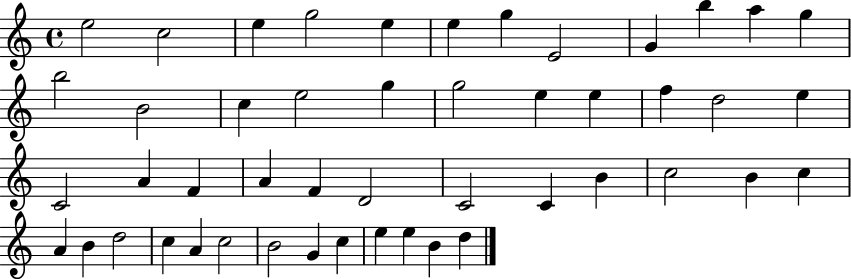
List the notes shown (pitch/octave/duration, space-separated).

E5/h C5/h E5/q G5/h E5/q E5/q G5/q E4/h G4/q B5/q A5/q G5/q B5/h B4/h C5/q E5/h G5/q G5/h E5/q E5/q F5/q D5/h E5/q C4/h A4/q F4/q A4/q F4/q D4/h C4/h C4/q B4/q C5/h B4/q C5/q A4/q B4/q D5/h C5/q A4/q C5/h B4/h G4/q C5/q E5/q E5/q B4/q D5/q